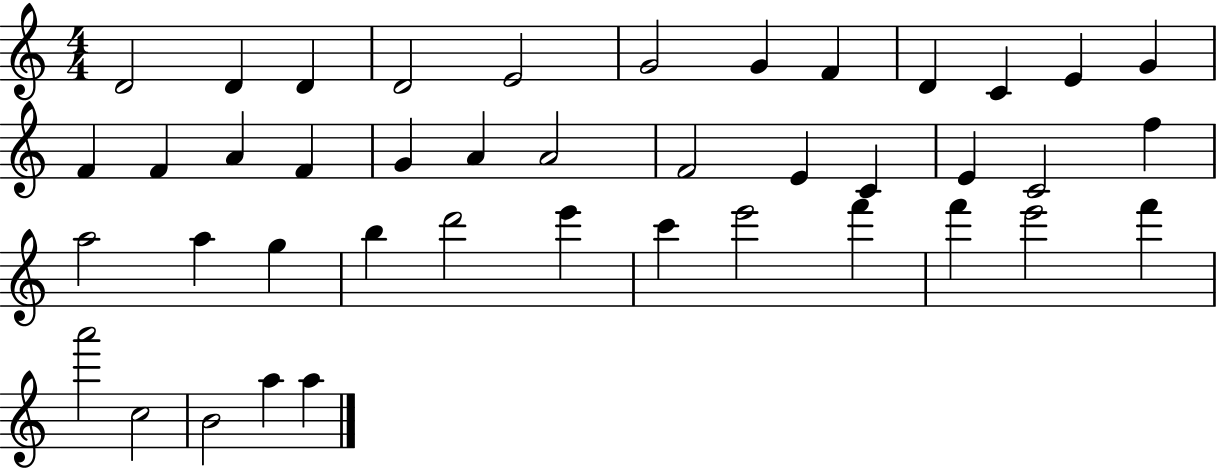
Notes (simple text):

D4/h D4/q D4/q D4/h E4/h G4/h G4/q F4/q D4/q C4/q E4/q G4/q F4/q F4/q A4/q F4/q G4/q A4/q A4/h F4/h E4/q C4/q E4/q C4/h F5/q A5/h A5/q G5/q B5/q D6/h E6/q C6/q E6/h F6/q F6/q E6/h F6/q A6/h C5/h B4/h A5/q A5/q